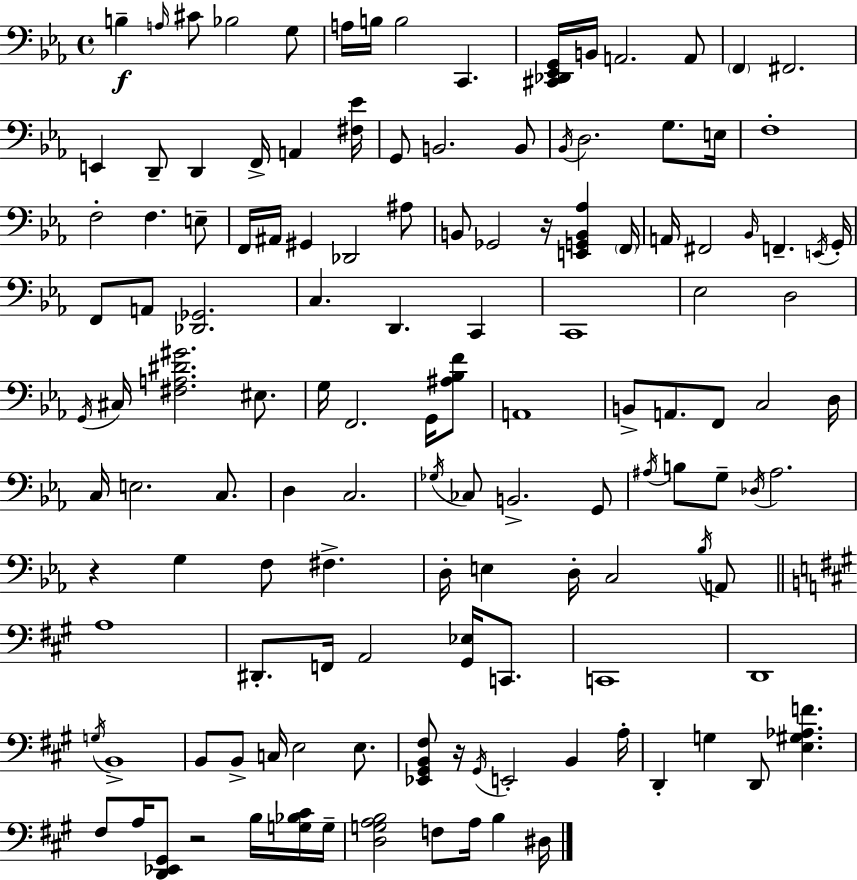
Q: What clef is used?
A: bass